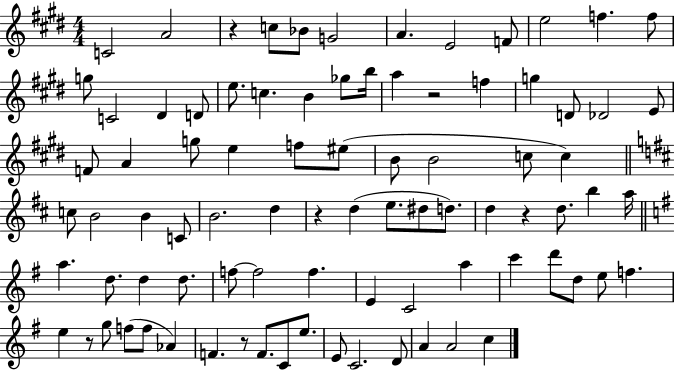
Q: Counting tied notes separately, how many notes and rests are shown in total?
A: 86